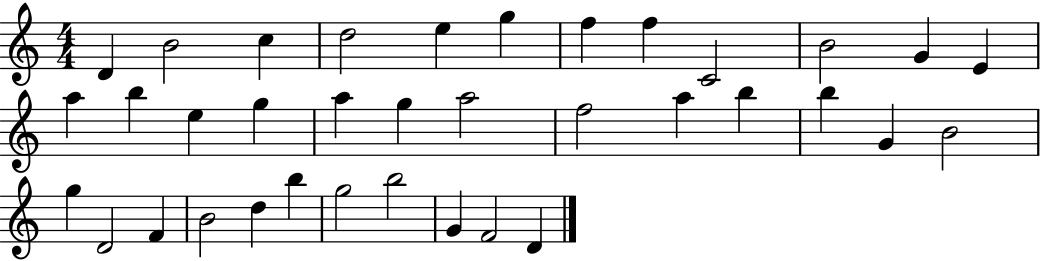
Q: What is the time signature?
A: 4/4